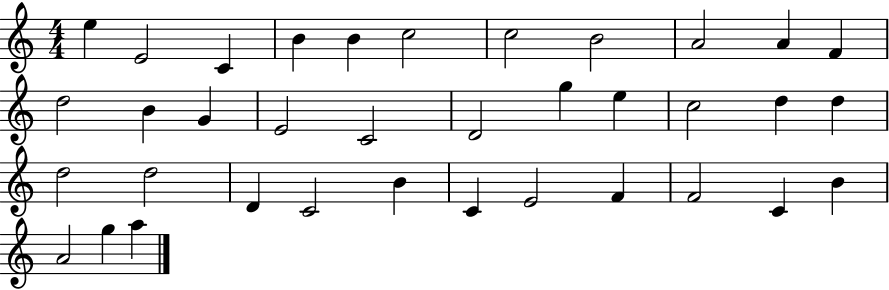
E5/q E4/h C4/q B4/q B4/q C5/h C5/h B4/h A4/h A4/q F4/q D5/h B4/q G4/q E4/h C4/h D4/h G5/q E5/q C5/h D5/q D5/q D5/h D5/h D4/q C4/h B4/q C4/q E4/h F4/q F4/h C4/q B4/q A4/h G5/q A5/q